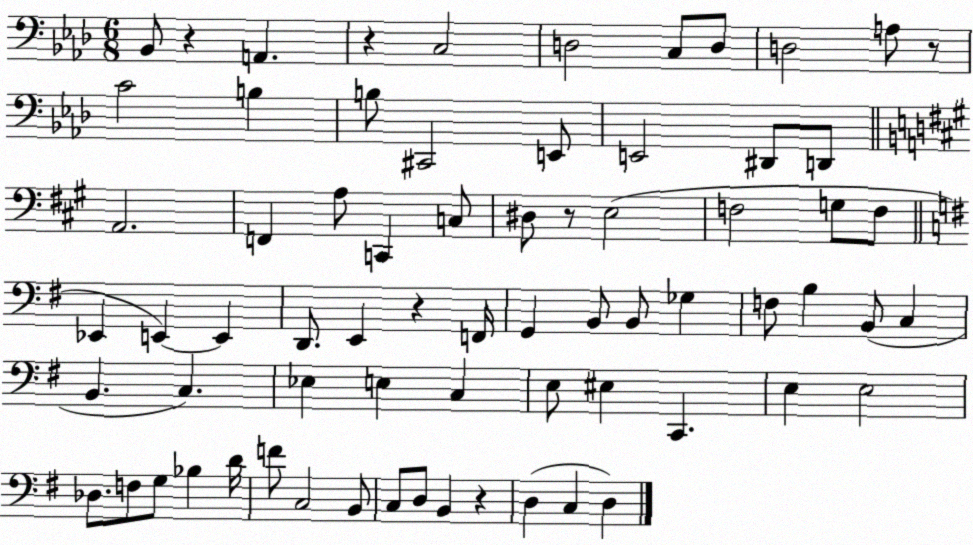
X:1
T:
M:6/8
L:1/8
K:Ab clef=bass
B,, z2 =A,,3 | z2 C,4 | =D,4 C, =D, | =D,4 =A, z |
C4 =B,2 | =B, ^C,,4 =E,, | =E,,4 ^D,, =D,, ||
K:A clef=bass
A,,6 | =F,,2 A, =C,,2 =C, | ^D, z (E,4 | =F,4 =G, =F, ||
K:Em clef=bass
_E,,2 =E,,2-) =E,,2 | D,,3/2 E,,2 z2 =F,,/2 | G,,2 B,, B,, _G,2 | =F, B,2 (B,, C,2 |
B,,3 C,3) | _E,2 =E,2 C,2 | E, ^E,2 C,,3 | E,2 E,4 |
_D,3/2 =F, G, _B,2 =D/2 | =F C,4 B,, | C, D, B,,2 z2 | (D,2 C,2 D,2) |]